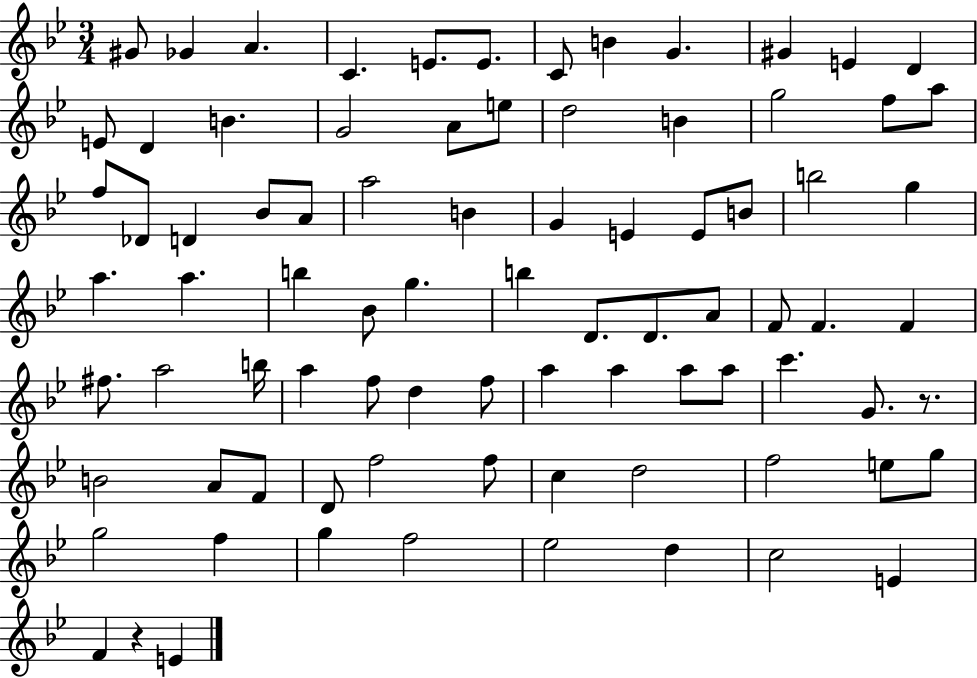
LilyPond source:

{
  \clef treble
  \numericTimeSignature
  \time 3/4
  \key bes \major
  gis'8 ges'4 a'4. | c'4. e'8. e'8. | c'8 b'4 g'4. | gis'4 e'4 d'4 | \break e'8 d'4 b'4. | g'2 a'8 e''8 | d''2 b'4 | g''2 f''8 a''8 | \break f''8 des'8 d'4 bes'8 a'8 | a''2 b'4 | g'4 e'4 e'8 b'8 | b''2 g''4 | \break a''4. a''4. | b''4 bes'8 g''4. | b''4 d'8. d'8. a'8 | f'8 f'4. f'4 | \break fis''8. a''2 b''16 | a''4 f''8 d''4 f''8 | a''4 a''4 a''8 a''8 | c'''4. g'8. r8. | \break b'2 a'8 f'8 | d'8 f''2 f''8 | c''4 d''2 | f''2 e''8 g''8 | \break g''2 f''4 | g''4 f''2 | ees''2 d''4 | c''2 e'4 | \break f'4 r4 e'4 | \bar "|."
}